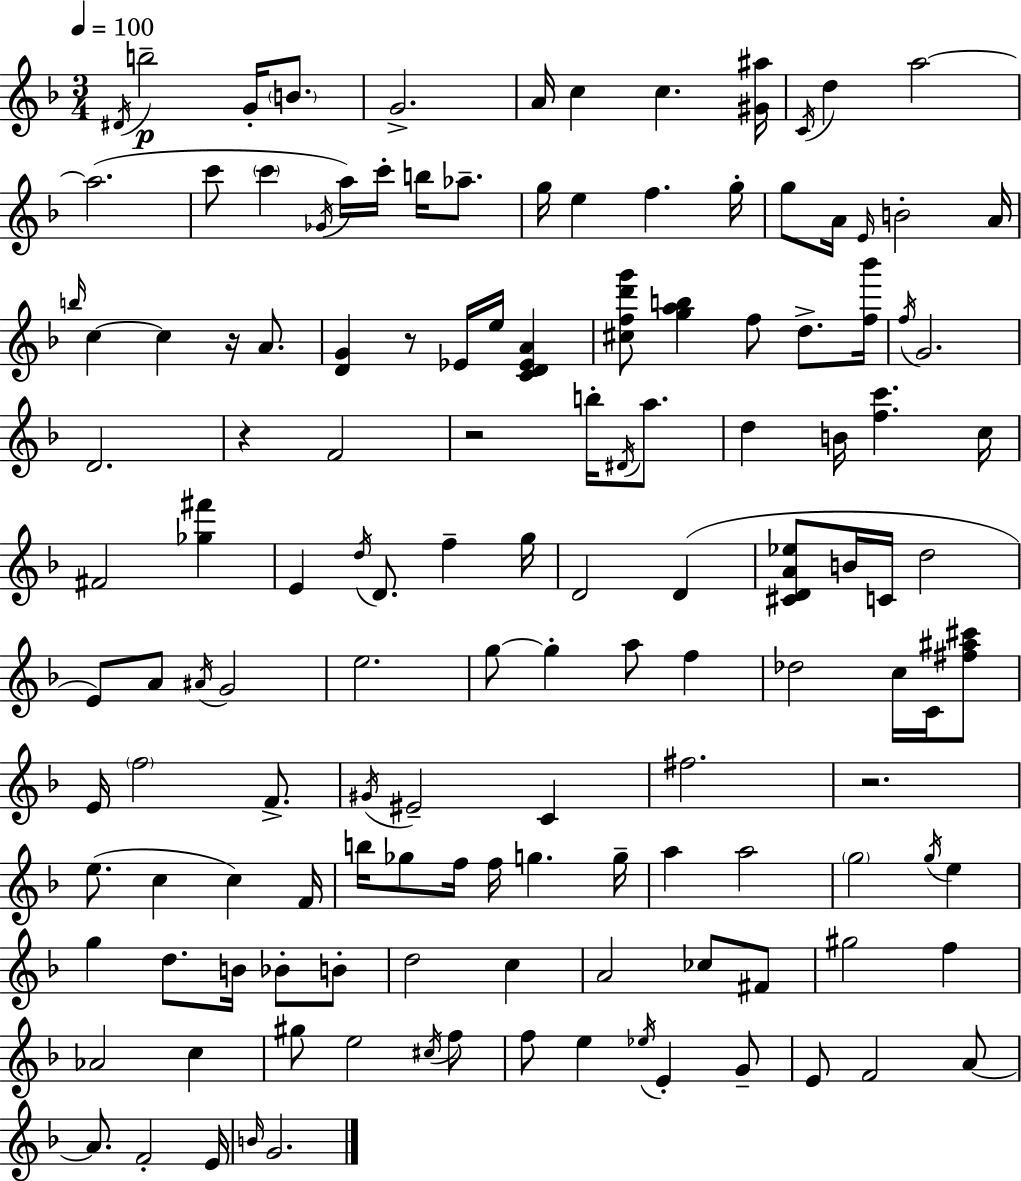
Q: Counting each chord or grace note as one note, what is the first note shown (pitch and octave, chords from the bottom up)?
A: D#4